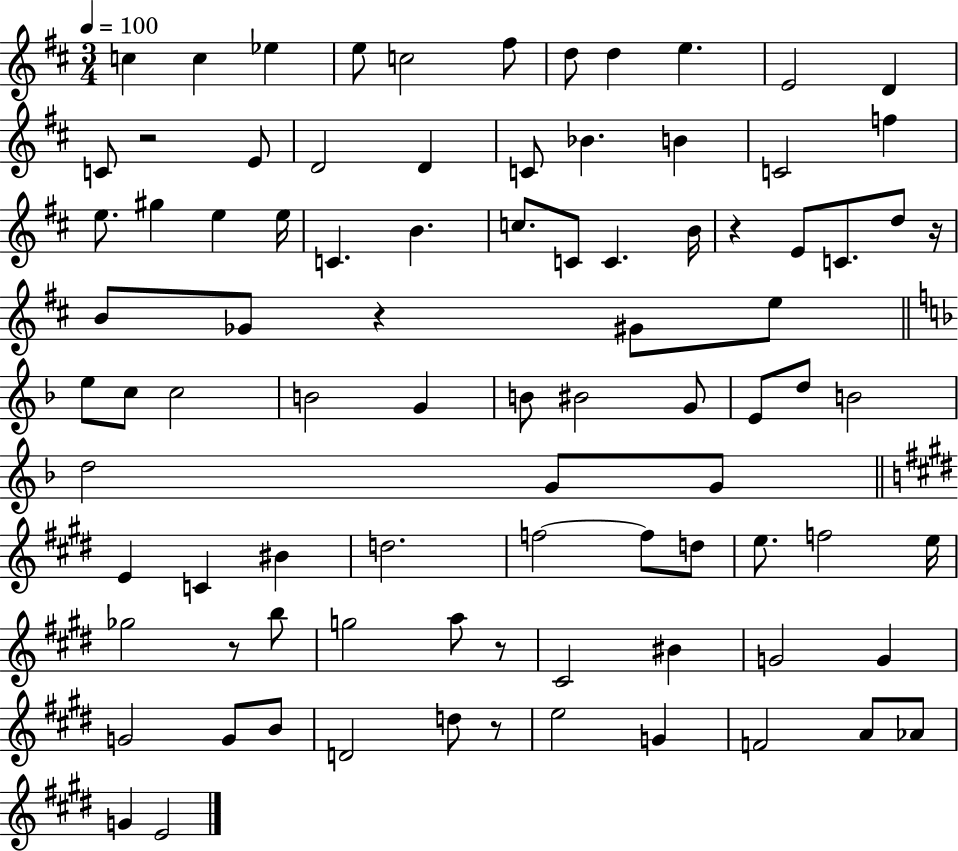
X:1
T:
M:3/4
L:1/8
Q:1/4=100
K:D
=c2 =c2 _e2 | e =c4 f | d d2 e3 | E4 D2 |
=C z4 E | D4 D2 | =C _B3 =B2 | =C4 =f2 |
e3/2 ^g2 e2 e/2 | =C3 B3 | =c3/2 =C =C3 B/2 | z2 E =C3/2 d z/2 |
B _G z2 ^G e ||
K:F
e c c4 | =B4 G2 | =B ^B4 G | E d =B4 |
d4 G G ||
K:E
E2 =C2 ^B2 | =d6 | =f4- =f =d | e3/2 =f4 e/2 |
_g4 z b | =g4 a z | C4 ^B2 | =G4 =G2 |
=G4 =G B | =D4 =d z | e4 =G2 | =F4 A _A |
=G2 E4 |]